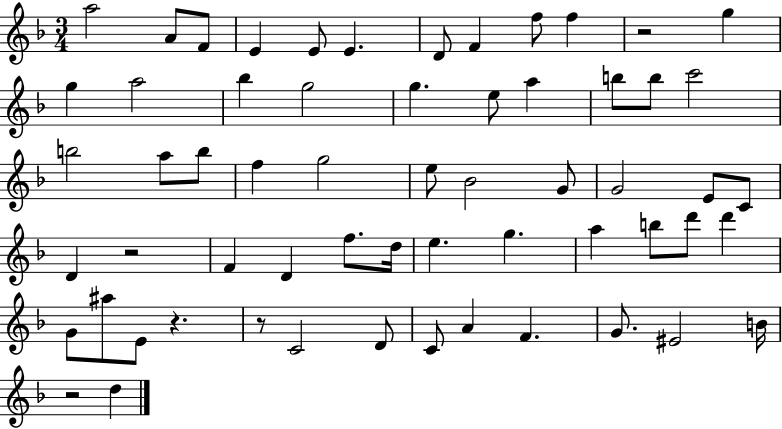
A5/h A4/e F4/e E4/q E4/e E4/q. D4/e F4/q F5/e F5/q R/h G5/q G5/q A5/h Bb5/q G5/h G5/q. E5/e A5/q B5/e B5/e C6/h B5/h A5/e B5/e F5/q G5/h E5/e Bb4/h G4/e G4/h E4/e C4/e D4/q R/h F4/q D4/q F5/e. D5/s E5/q. G5/q. A5/q B5/e D6/e D6/q G4/e A#5/e E4/e R/q. R/e C4/h D4/e C4/e A4/q F4/q. G4/e. E#4/h B4/s R/h D5/q